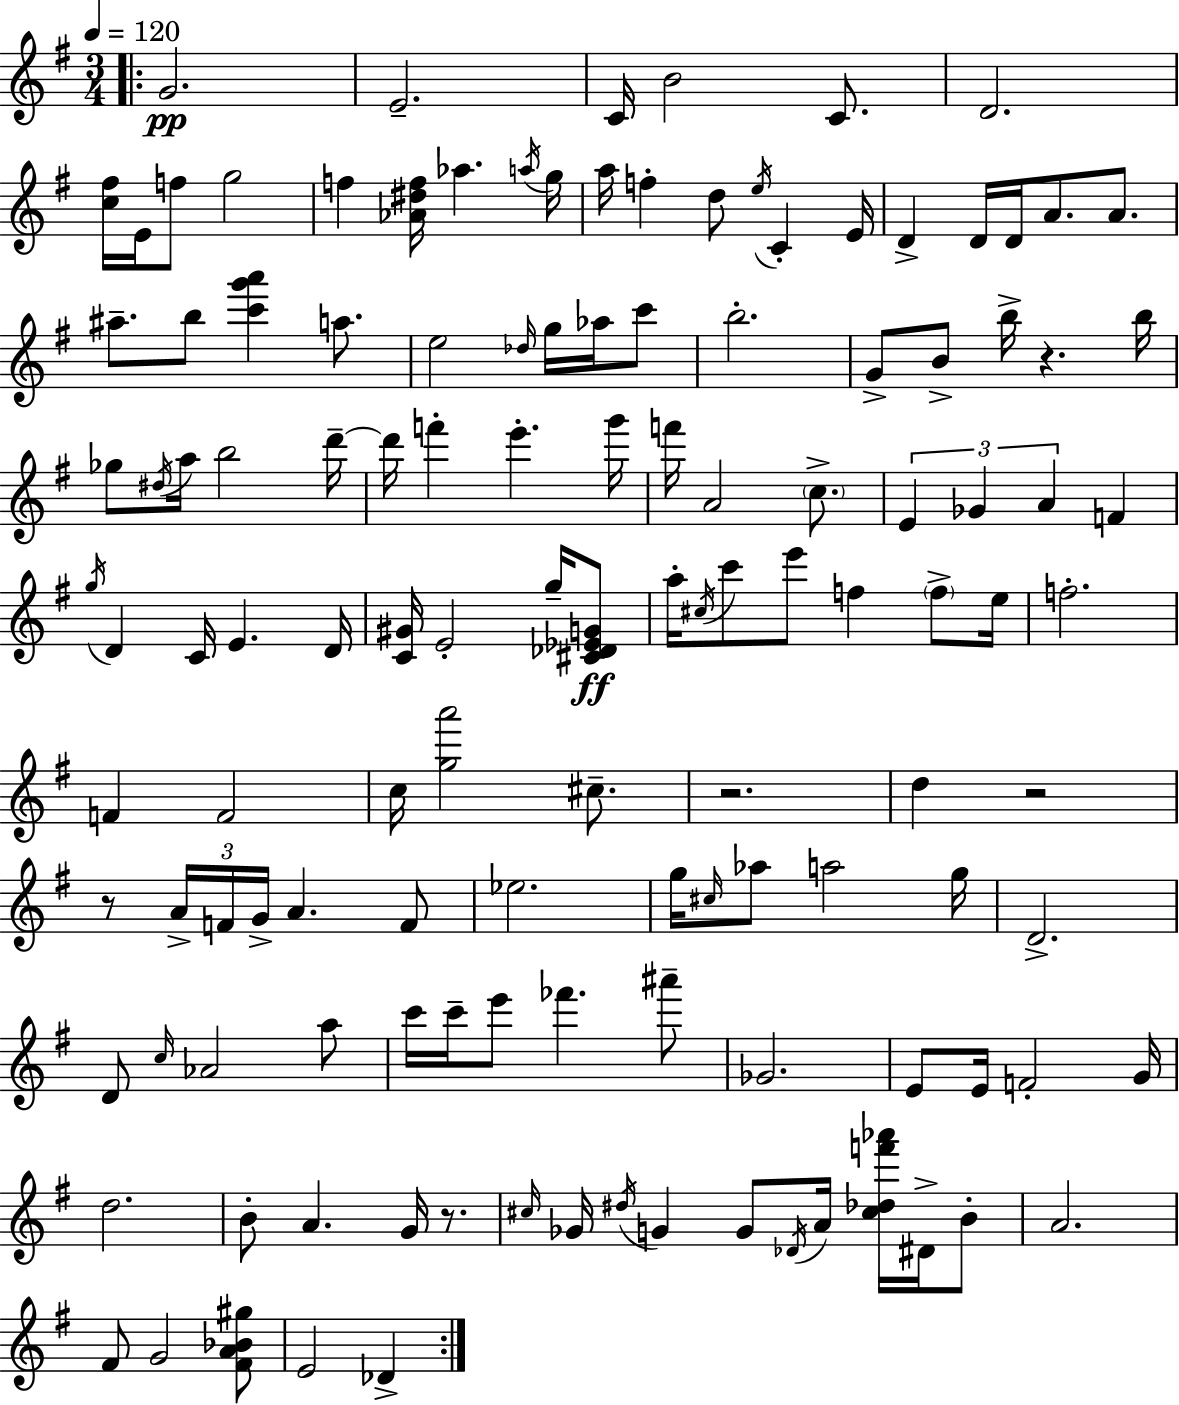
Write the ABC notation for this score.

X:1
T:
M:3/4
L:1/8
Q:1/4=120
K:G
|: !pp!G6 | !tenuto!E6 | C/2 B4 C3/2 | D6 |
[cf]/2 E/2 =f g4 | =f2 [_A^d=f]/2 _a3 {/=a/2} g/2 | a/2 .=f2 d {/e/2} .C2 E/2 | !accent!D2 D/2 D/2 A3/2 A3/2 |
!tenuto!^a3/2 b [c'g'=a']2 =a3/2 | e4 {_d/2} g/2 _a/2 c' | .b6 | !accent!G !accent!B !accent!b/2 z3 b/2 |
_g {/^d/2} a/2 b4 !tenuto!=d'/2- | d'/2 .=f'2 .e'3 g'/2 | =f'/2 A4 !accent!c3/2 | (3E2 _G2 A2 =F2 |
{/g/2} D2 C/2 E3 D/2 | [C^G]/2 .E4 !tenuto!=g/2 !ff![^C_D_E=G] | .a/2 {/^c/2} =c' e' =f2 !accent!=f e/2 | .=f6 |
=F2 =F4 | c/2 [ga']4 !tenuto!^c3/2 | z6 | d2 z4 |
z (3!accent!A/2 =F/2 !accent!G/2 A3 =F | _e6 | g/2 {^c/2} _a =a4 g/2 | !accent!D6 |
D {c/2} _A4 =a | c'/2 !tenuto!c'/2 e' _f'3 !tenuto!^a' | _G6 | E E/2 .=F4 G/2 |
d6 | .B A3 G/2 z3/2 | {^c/2} _G/2 {/^d/2} =G2 =G {/_D/2} A/2 [^c_d=f'_a']/2 !accent!^D/2 .B | A6 |
F G4 [FA_B^g] | E4 !accent!_D2 :|